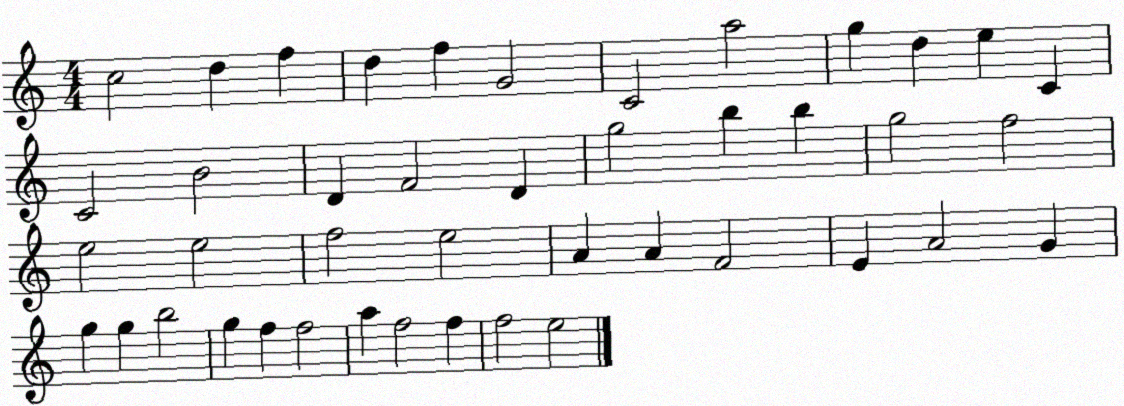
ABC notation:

X:1
T:
M:4/4
L:1/8
K:C
c4 d2 f2 | d2 f2 G4 | C4 a4 | g2 d2 e2 C2 |
C4 B4 | D2 F4 D2 | g4 b2 b2 | g4 f4 |
e4 e4 | f4 e4 | A2 A2 F4 | E2 A4 G2 |
g2 g2 b4 | g2 f2 f4 | a2 f4 f2 | f4 e4 |]